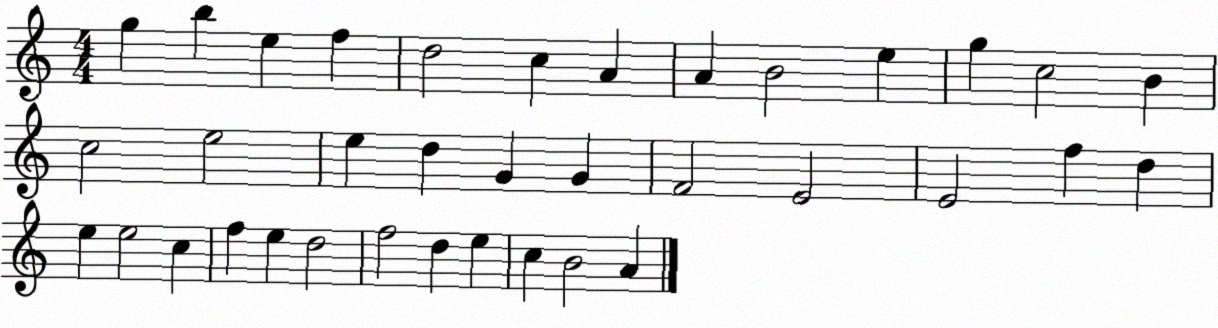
X:1
T:
M:4/4
L:1/8
K:C
g2 b2 e2 f2 | d4 c2 A2 | A2 B4 e2 | g2 c4 B2 |
c4 e4 | e2 d2 G2 G2 | F4 E4 | E4 f2 d2 |
e2 e4 c2 | f2 e2 d4 | f4 d2 e2 | c2 B4 A2 |]